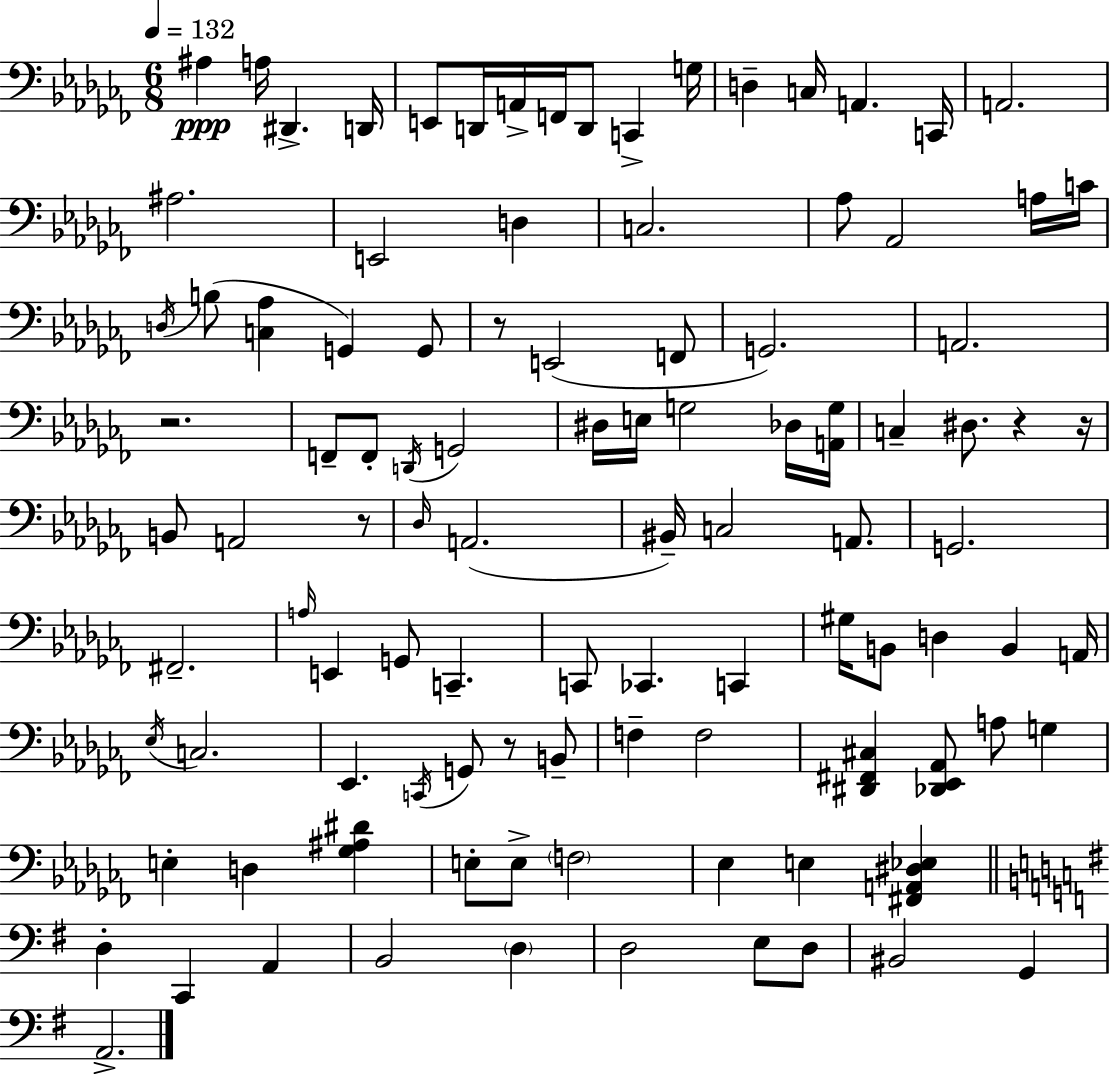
{
  \clef bass
  \numericTimeSignature
  \time 6/8
  \key aes \minor
  \tempo 4 = 132
  ais4\ppp a16 dis,4.-> d,16 | e,8 d,16 a,16-> f,16 d,8 c,4-> g16 | d4-- c16 a,4. c,16 | a,2. | \break ais2. | e,2 d4 | c2. | aes8 aes,2 a16 c'16 | \break \acciaccatura { d16 } b8( <c aes>4 g,4) g,8 | r8 e,2( f,8 | g,2.) | a,2. | \break r2. | f,8-- f,8-. \acciaccatura { d,16 } g,2 | dis16 e16 g2 des16 <a, g>16 | c4-- dis8. r4 r16 | \break b,8 a,2 r8 | \grace { des16 }( a,2. | bis,16--) c2 a,8. | g,2. | \break fis,2.-- | \grace { a16 } e,4 g,8 c,4.-- | c,8 ces,4. c,4 | gis16 b,8 d4 b,4 a,16 | \break \acciaccatura { ees16 } c2. | ees,4. \acciaccatura { c,16 } g,8 r8 b,8-- | f4-- f2 | <dis, fis, cis>4 <des, ees, aes,>8 a8 g4 | \break e4-. d4 <ges ais dis'>4 | e8-. e8-> \parenthesize f2 | ees4 e4 <fis, a, dis ees>4 | \bar "||" \break \key g \major d4-. c,4 a,4 | b,2 \parenthesize d4 | d2 e8 d8 | bis,2 g,4 | \break a,2.-> | \bar "|."
}